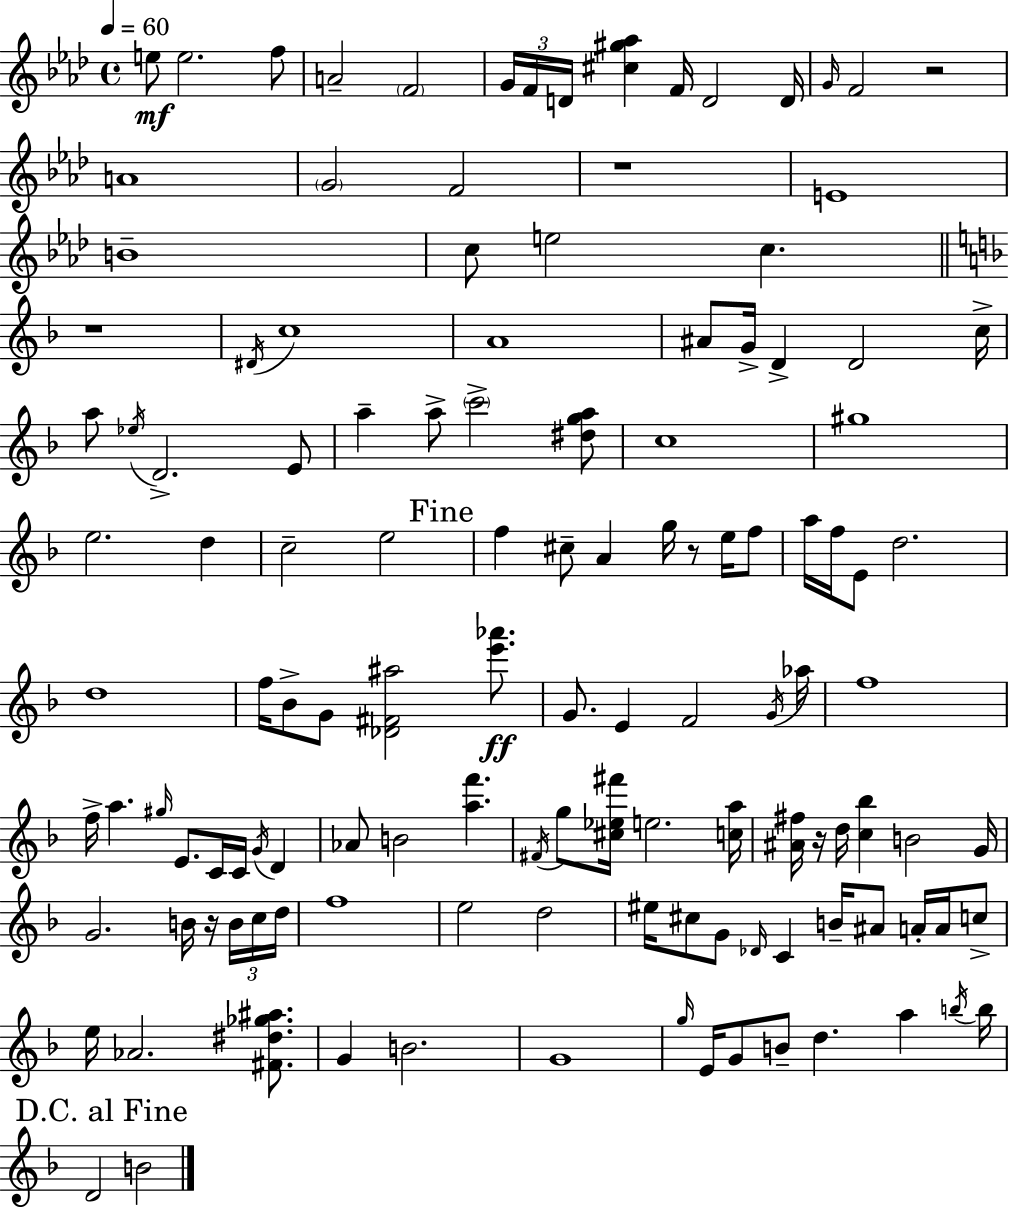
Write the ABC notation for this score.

X:1
T:
M:C
L:1/8
Q:1/4=60
K:Fm
!mf!=e =e6 f | !tenuto!=A4 F4 | (3G/2 F/2 =D/2 [^c^ga]2 F/2 =D4 =D/2 | {G/2} F4 z4 |
=A8 | G4 F4 | z8 | =E8 |
!tenuto!=B8 | c =e4 c3 ||
K:F
z8 | {/^D/2} c8 | A8 | ^A !accent!G/2 !accent!D2 D4 !accent!c/2 |
a {/_e/2} !accent!D6 =E | !tenuto!a2 !accent!a !accent!c'4 [^dga] | c8 | ^g8 |
e6 d2 | !tenuto!c4 e4 "^Fine"| f2 !tenuto!^c A2 g/2 z e/2 f | a/2 f/2 E d6 |
d8 | f/2 !accent!B G [_D^F^a]4 !ff![e'_a']3/2 | G3/2 E2 F4 {/G/2} _a/2 | f8 |
!accent!f/2 a3 {^g/2} E3/2 C/2 C/2 {/=G/2} D2 | _A =B4 [=af']3 | {/^F/2} g [^c_e^f']/2 =e6 [=ca]/2 | [^A^f]/2 z/2 d/2 [cb]2 =B4 G/2 |
G6 =B/2 z/2 (3=B/2 c/2 d/2 | f8 | e4 d4 | ^e/2 ^c G {_D/2} =C2 !tenuto!=B/2 ^A .=A/2 =A/2 !accent!=c |
e/2 _A6 [^F^d_g^a]3/2 | G2 =B6 | G8 | {g/2} E/2 G !tenuto!=B d3 a2 {/=b/2} =b/2 |
D4 =B4 "^D.C. al Fine"|]